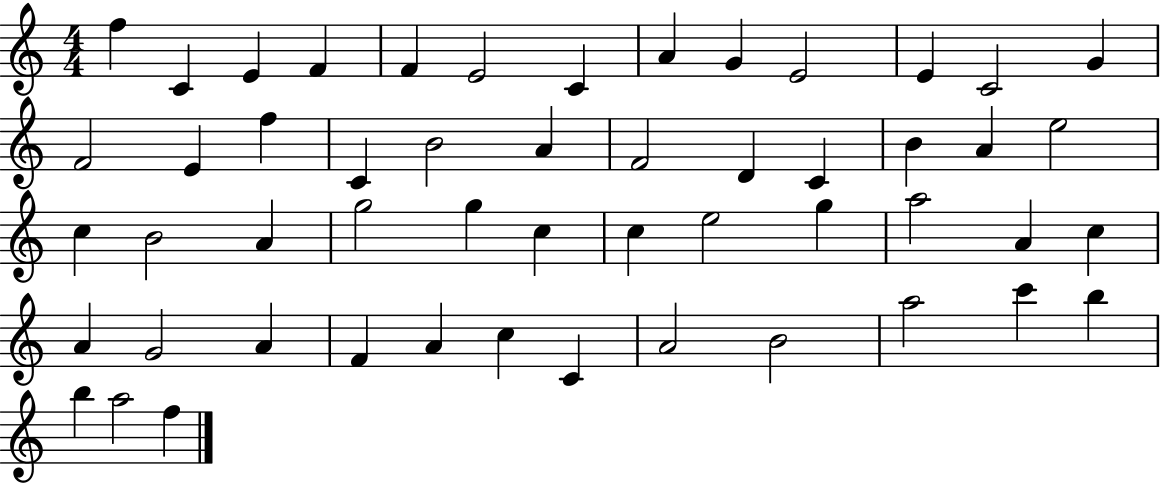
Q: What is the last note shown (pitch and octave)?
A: F5